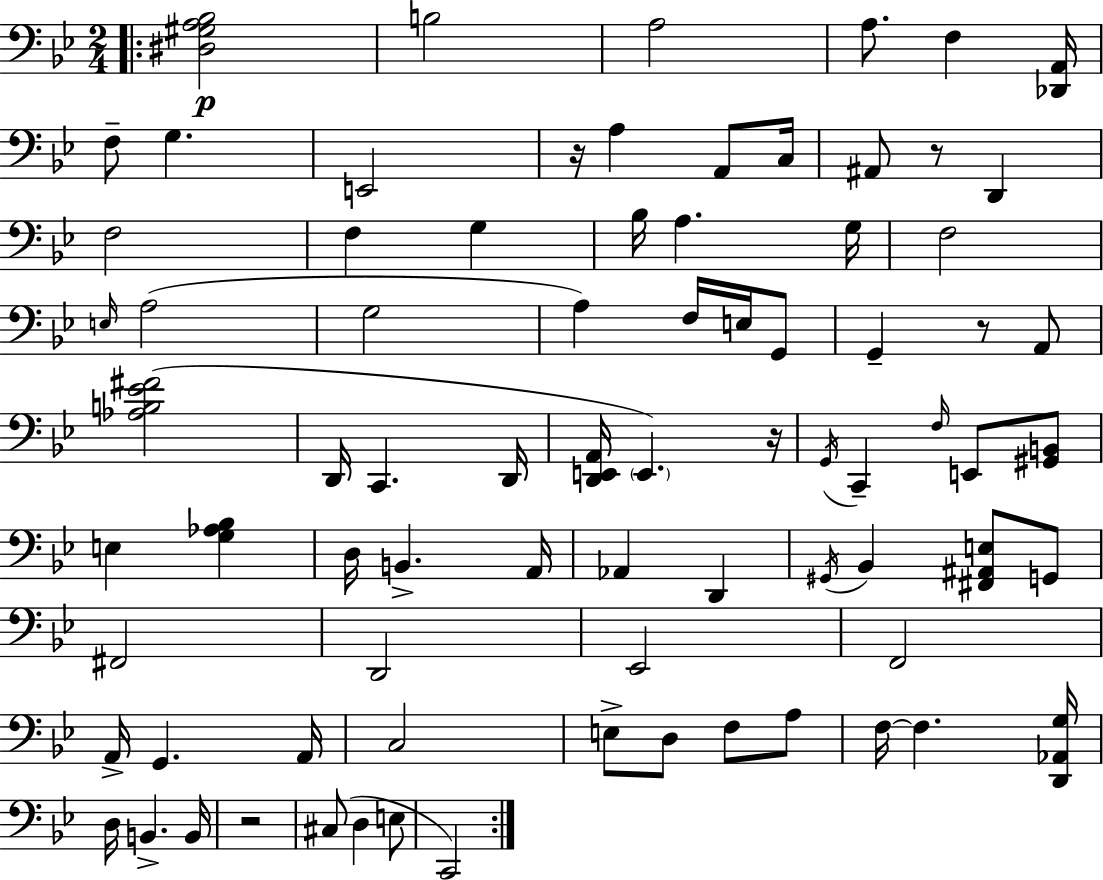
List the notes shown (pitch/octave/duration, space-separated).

[D#3,G#3,A3,Bb3]/h B3/h A3/h A3/e. F3/q [Db2,A2]/s F3/e G3/q. E2/h R/s A3/q A2/e C3/s A#2/e R/e D2/q F3/h F3/q G3/q Bb3/s A3/q. G3/s F3/h {E3/s} A3/h G3/h A3/q F3/s E3/s G2/e G2/q R/e A2/e [Ab3,B3,Eb4,F#4]/h D2/s C2/q. D2/s [D2,E2,A2]/s E2/q. R/s {G2/s} C2/q {F3/s} E2/e [G#2,B2]/e E3/q [G3,Ab3,Bb3]/q D3/s B2/q. A2/s Ab2/q D2/q {G#2/s} Bb2/q [F#2,A#2,E3]/e G2/e F#2/h D2/h Eb2/h F2/h A2/s G2/q. A2/s C3/h E3/e D3/e F3/e A3/e F3/s F3/q. [D2,Ab2,G3]/s D3/s B2/q. B2/s R/h C#3/e D3/q E3/e C2/h